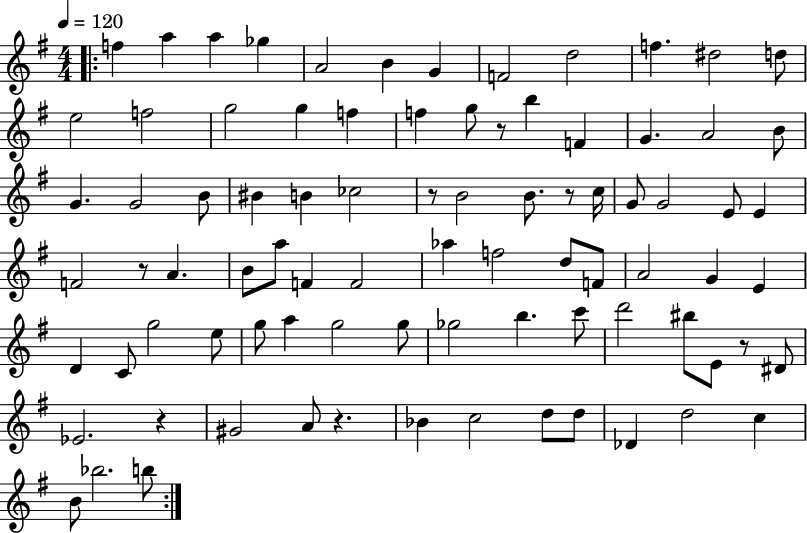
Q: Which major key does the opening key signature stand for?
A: G major